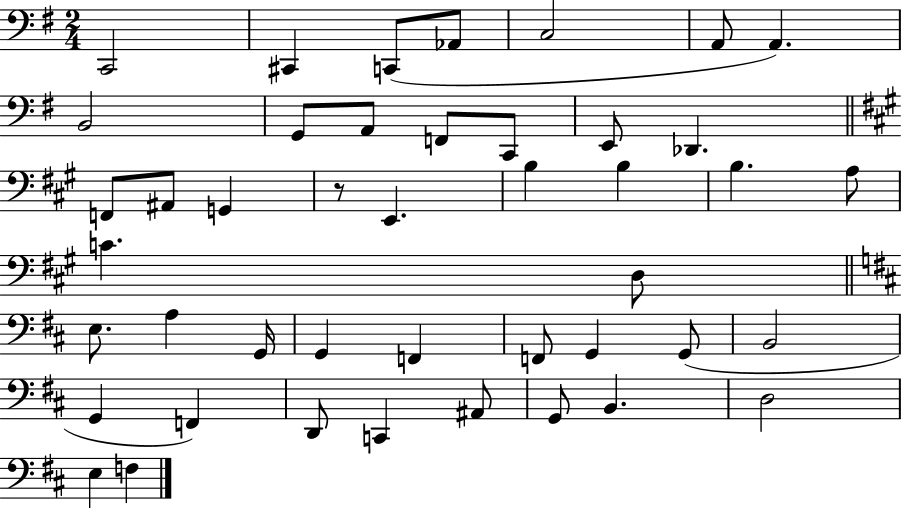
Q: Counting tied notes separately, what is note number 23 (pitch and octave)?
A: C4